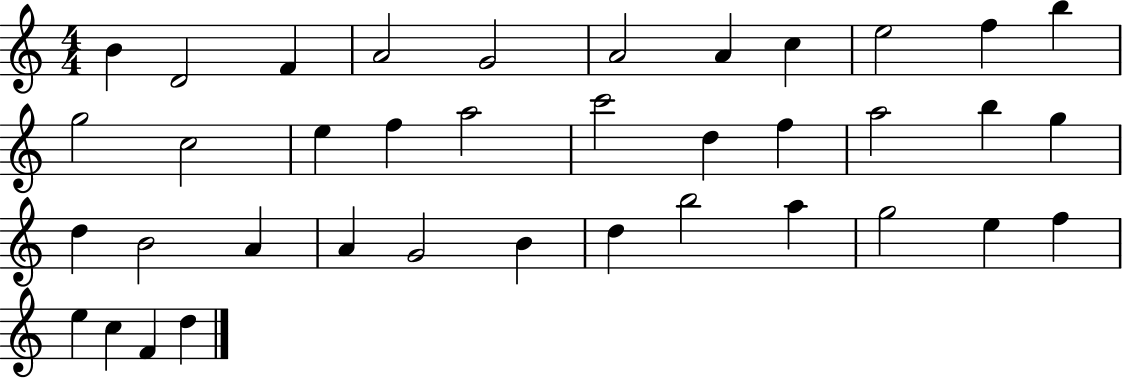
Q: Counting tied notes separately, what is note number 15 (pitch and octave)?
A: F5